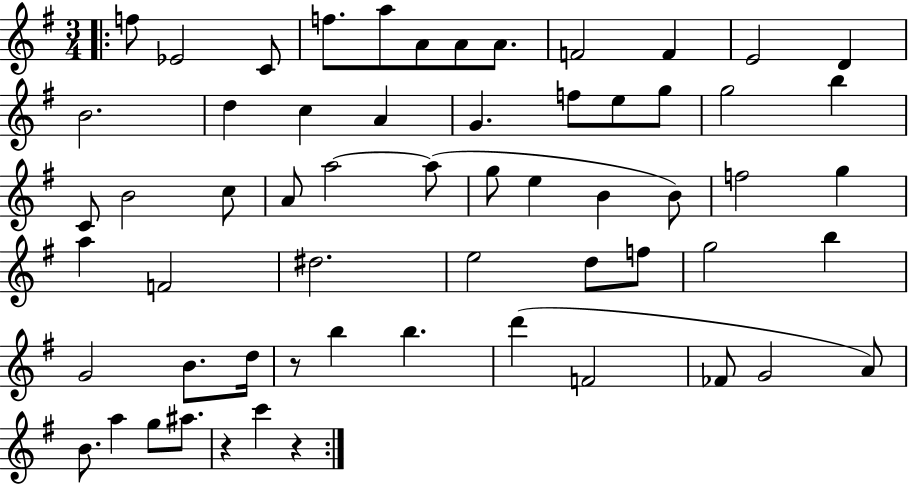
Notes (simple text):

F5/e Eb4/h C4/e F5/e. A5/e A4/e A4/e A4/e. F4/h F4/q E4/h D4/q B4/h. D5/q C5/q A4/q G4/q. F5/e E5/e G5/e G5/h B5/q C4/e B4/h C5/e A4/e A5/h A5/e G5/e E5/q B4/q B4/e F5/h G5/q A5/q F4/h D#5/h. E5/h D5/e F5/e G5/h B5/q G4/h B4/e. D5/s R/e B5/q B5/q. D6/q F4/h Fb4/e G4/h A4/e B4/e. A5/q G5/e A#5/e. R/q C6/q R/q